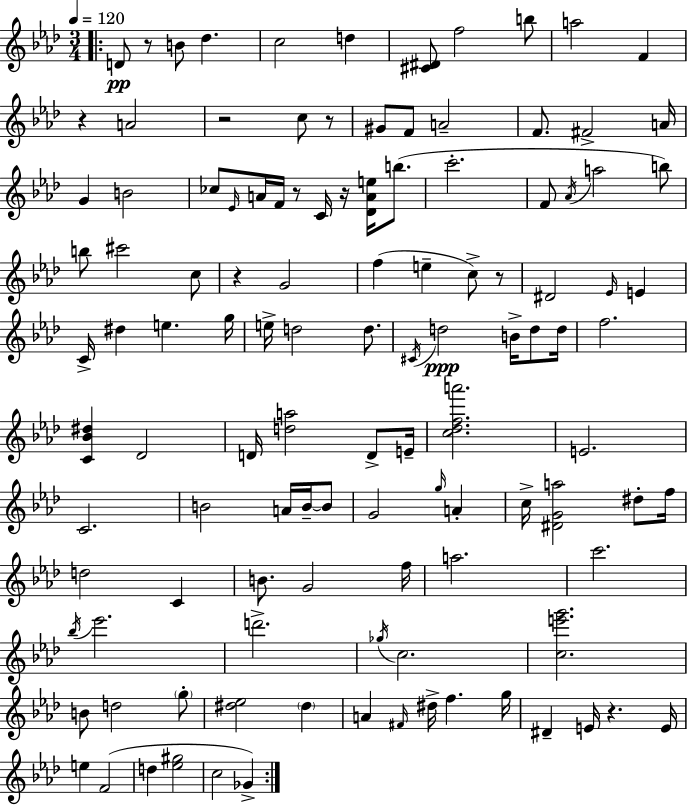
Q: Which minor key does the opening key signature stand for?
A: F minor